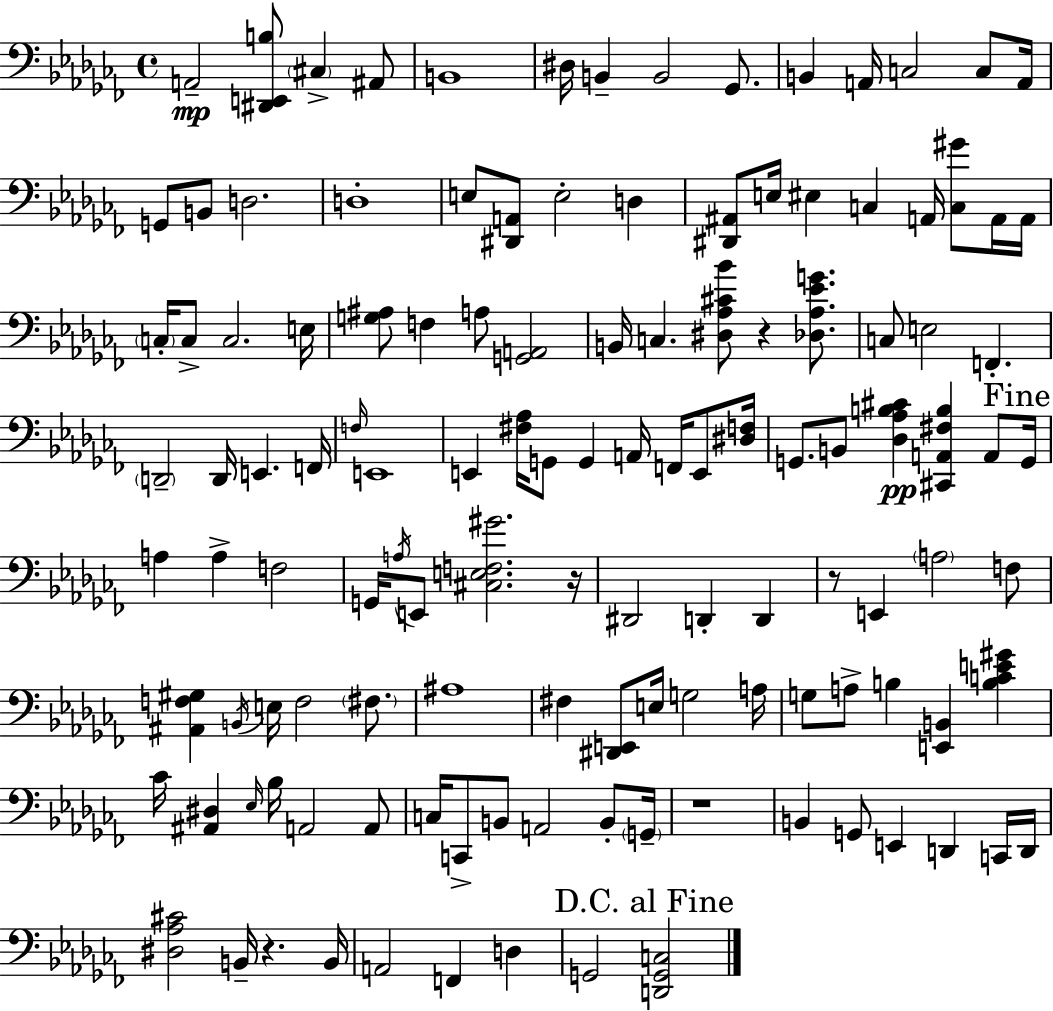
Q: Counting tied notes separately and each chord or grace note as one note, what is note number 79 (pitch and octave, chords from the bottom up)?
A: [A#2,F3,G#3]